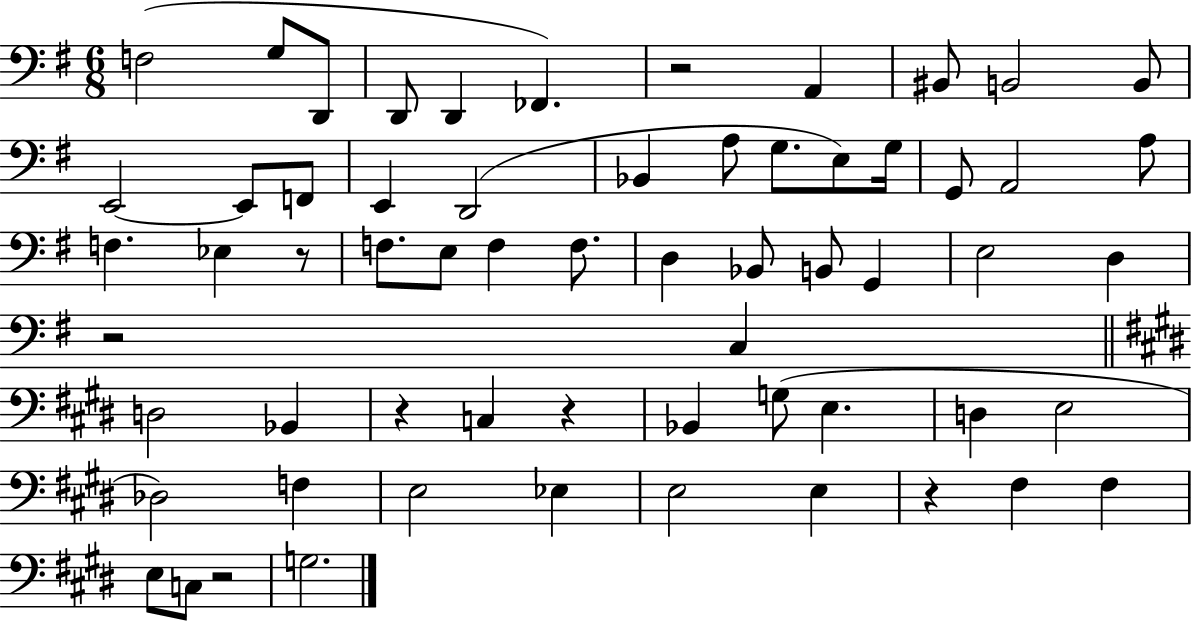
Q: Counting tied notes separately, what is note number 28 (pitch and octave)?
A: F3